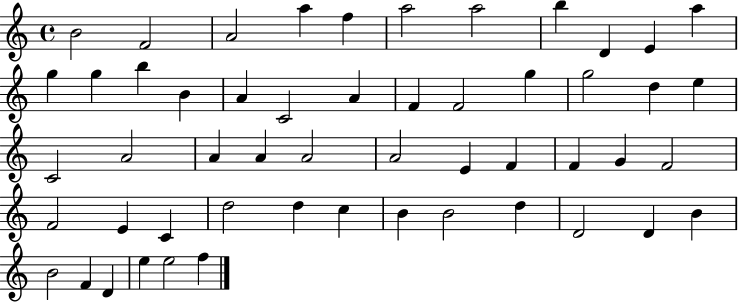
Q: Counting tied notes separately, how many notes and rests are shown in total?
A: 53